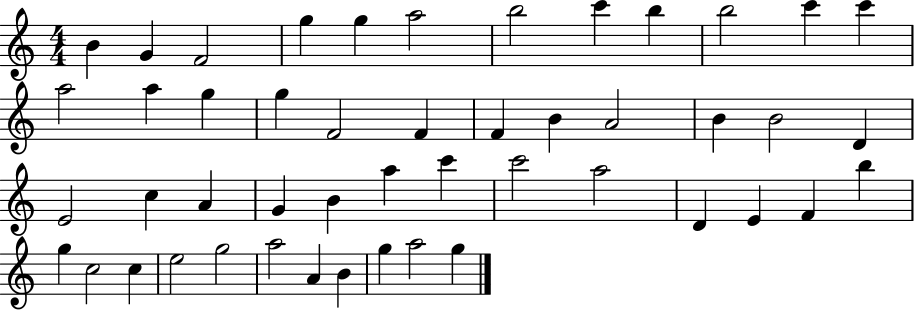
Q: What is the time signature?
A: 4/4